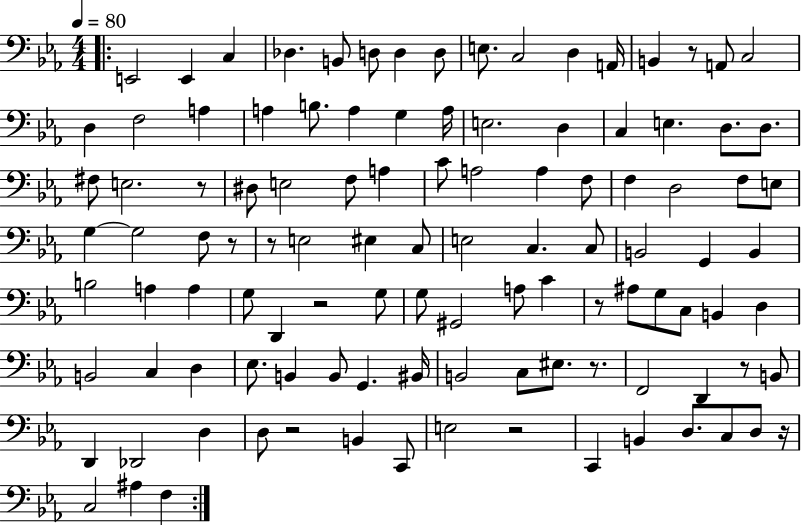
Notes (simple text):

E2/h E2/q C3/q Db3/q. B2/e D3/e D3/q D3/e E3/e. C3/h D3/q A2/s B2/q R/e A2/e C3/h D3/q F3/h A3/q A3/q B3/e. A3/q G3/q A3/s E3/h. D3/q C3/q E3/q. D3/e. D3/e. F#3/e E3/h. R/e D#3/e E3/h F3/e A3/q C4/e A3/h A3/q F3/e F3/q D3/h F3/e E3/e G3/q G3/h F3/e R/e R/e E3/h E#3/q C3/e E3/h C3/q. C3/e B2/h G2/q B2/q B3/h A3/q A3/q G3/e D2/q R/h G3/e G3/e G#2/h A3/e C4/q R/e A#3/e G3/e C3/e B2/q D3/q B2/h C3/q D3/q Eb3/e. B2/q B2/e G2/q. B#2/s B2/h C3/e E#3/e. R/e. F2/h D2/q R/e B2/e D2/q Db2/h D3/q D3/e R/h B2/q C2/e E3/h R/h C2/q B2/q D3/e. C3/e D3/e R/s C3/h A#3/q F3/q